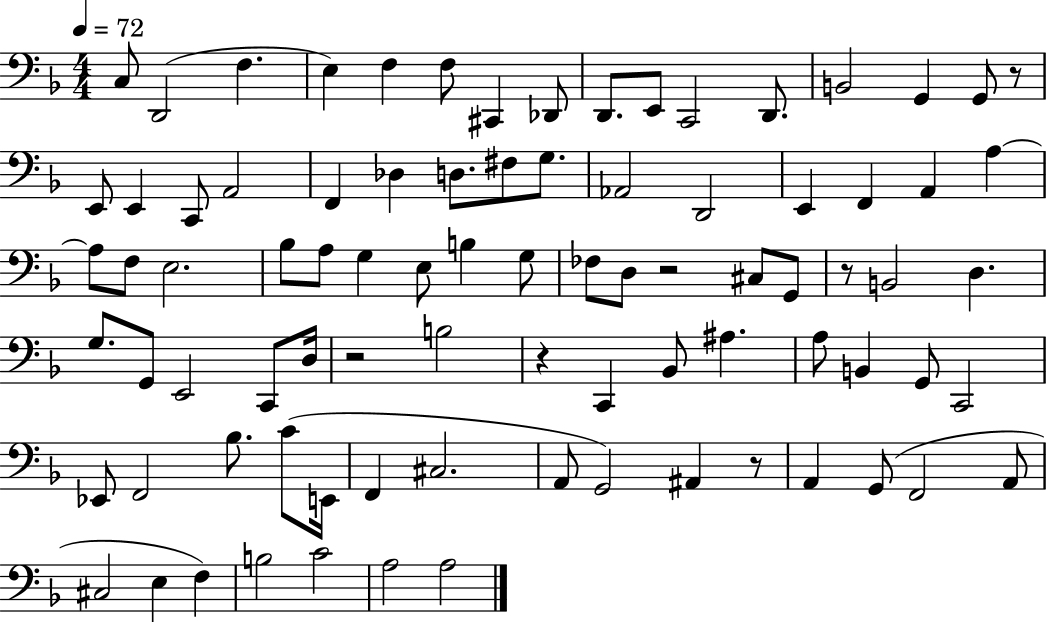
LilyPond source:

{
  \clef bass
  \numericTimeSignature
  \time 4/4
  \key f \major
  \tempo 4 = 72
  c8 d,2( f4. | e4) f4 f8 cis,4 des,8 | d,8. e,8 c,2 d,8. | b,2 g,4 g,8 r8 | \break e,8 e,4 c,8 a,2 | f,4 des4 d8. fis8 g8. | aes,2 d,2 | e,4 f,4 a,4 a4~ | \break a8 f8 e2. | bes8 a8 g4 e8 b4 g8 | fes8 d8 r2 cis8 g,8 | r8 b,2 d4. | \break g8. g,8 e,2 c,8 d16 | r2 b2 | r4 c,4 bes,8 ais4. | a8 b,4 g,8 c,2 | \break ees,8 f,2 bes8. c'8( e,16 | f,4 cis2. | a,8 g,2) ais,4 r8 | a,4 g,8( f,2 a,8 | \break cis2 e4 f4) | b2 c'2 | a2 a2 | \bar "|."
}